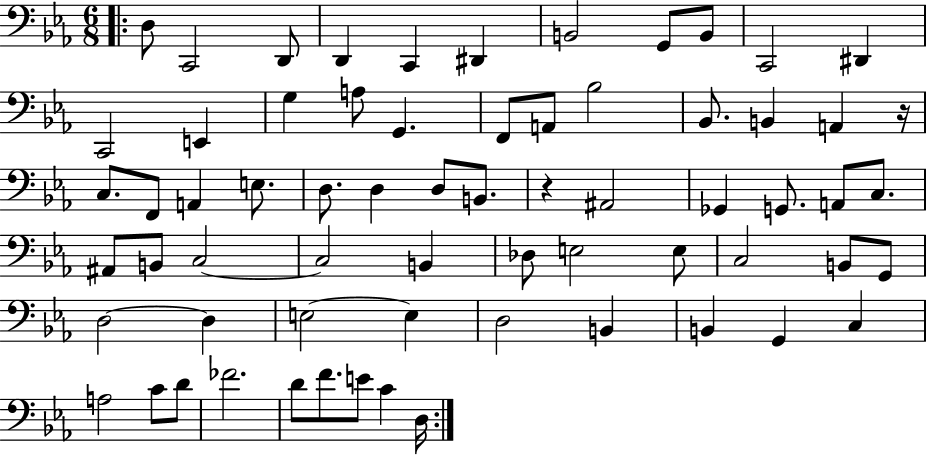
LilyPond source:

{
  \clef bass
  \numericTimeSignature
  \time 6/8
  \key ees \major
  \repeat volta 2 { \bar ".|:" d8 c,2 d,8 | d,4 c,4 dis,4 | b,2 g,8 b,8 | c,2 dis,4 | \break c,2 e,4 | g4 a8 g,4. | f,8 a,8 bes2 | bes,8. b,4 a,4 r16 | \break c8. f,8 a,4 e8. | d8. d4 d8 b,8. | r4 ais,2 | ges,4 g,8. a,8 c8. | \break ais,8 b,8 c2~ | c2 b,4 | des8 e2 e8 | c2 b,8 g,8 | \break d2~ d4 | e2~ e4 | d2 b,4 | b,4 g,4 c4 | \break a2 c'8 d'8 | fes'2. | d'8 f'8. e'8 c'4 d16 | }
}